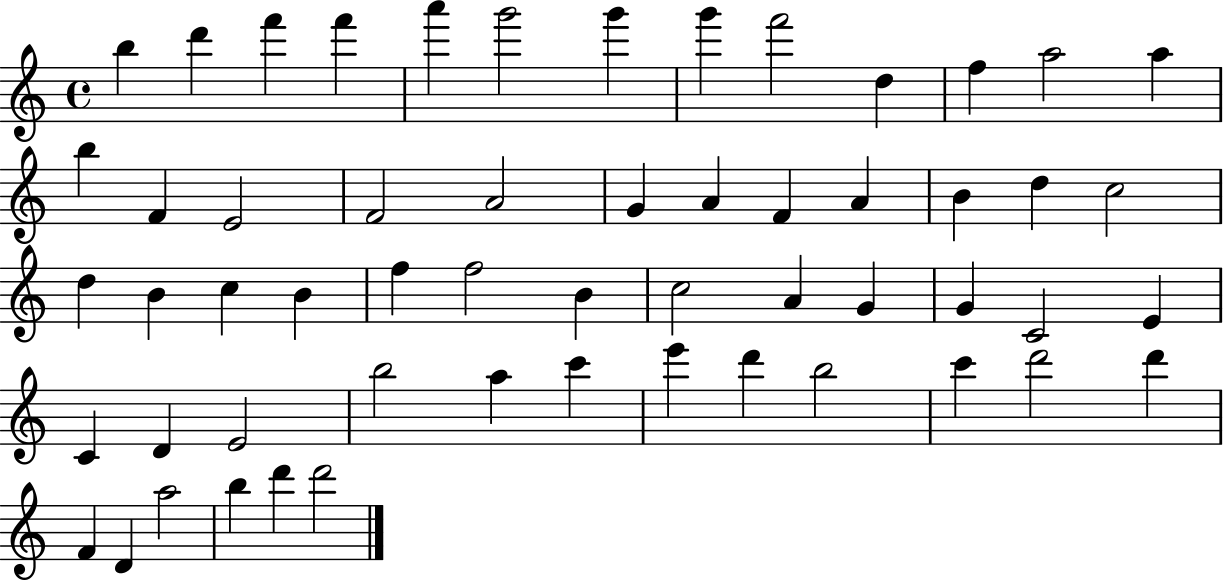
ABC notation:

X:1
T:
M:C
L:1/8
K:C
b2 d'2 f'2 f'2 | a'2 g'4 g'2 | g'2 f'4 d2 | f2 a4 a2 |
b2 F2 E4 | F4 A4 | G2 A2 F2 A2 | B2 d2 c4 |
d2 B2 c2 B2 | f2 f4 B2 | c4 A2 G2 | G2 C4 E2 |
C2 D2 E4 | b4 a2 c'2 | e'2 d'2 b4 | c'2 d'4 d'2 |
F2 D2 a4 | b2 d'2 d'4 |]